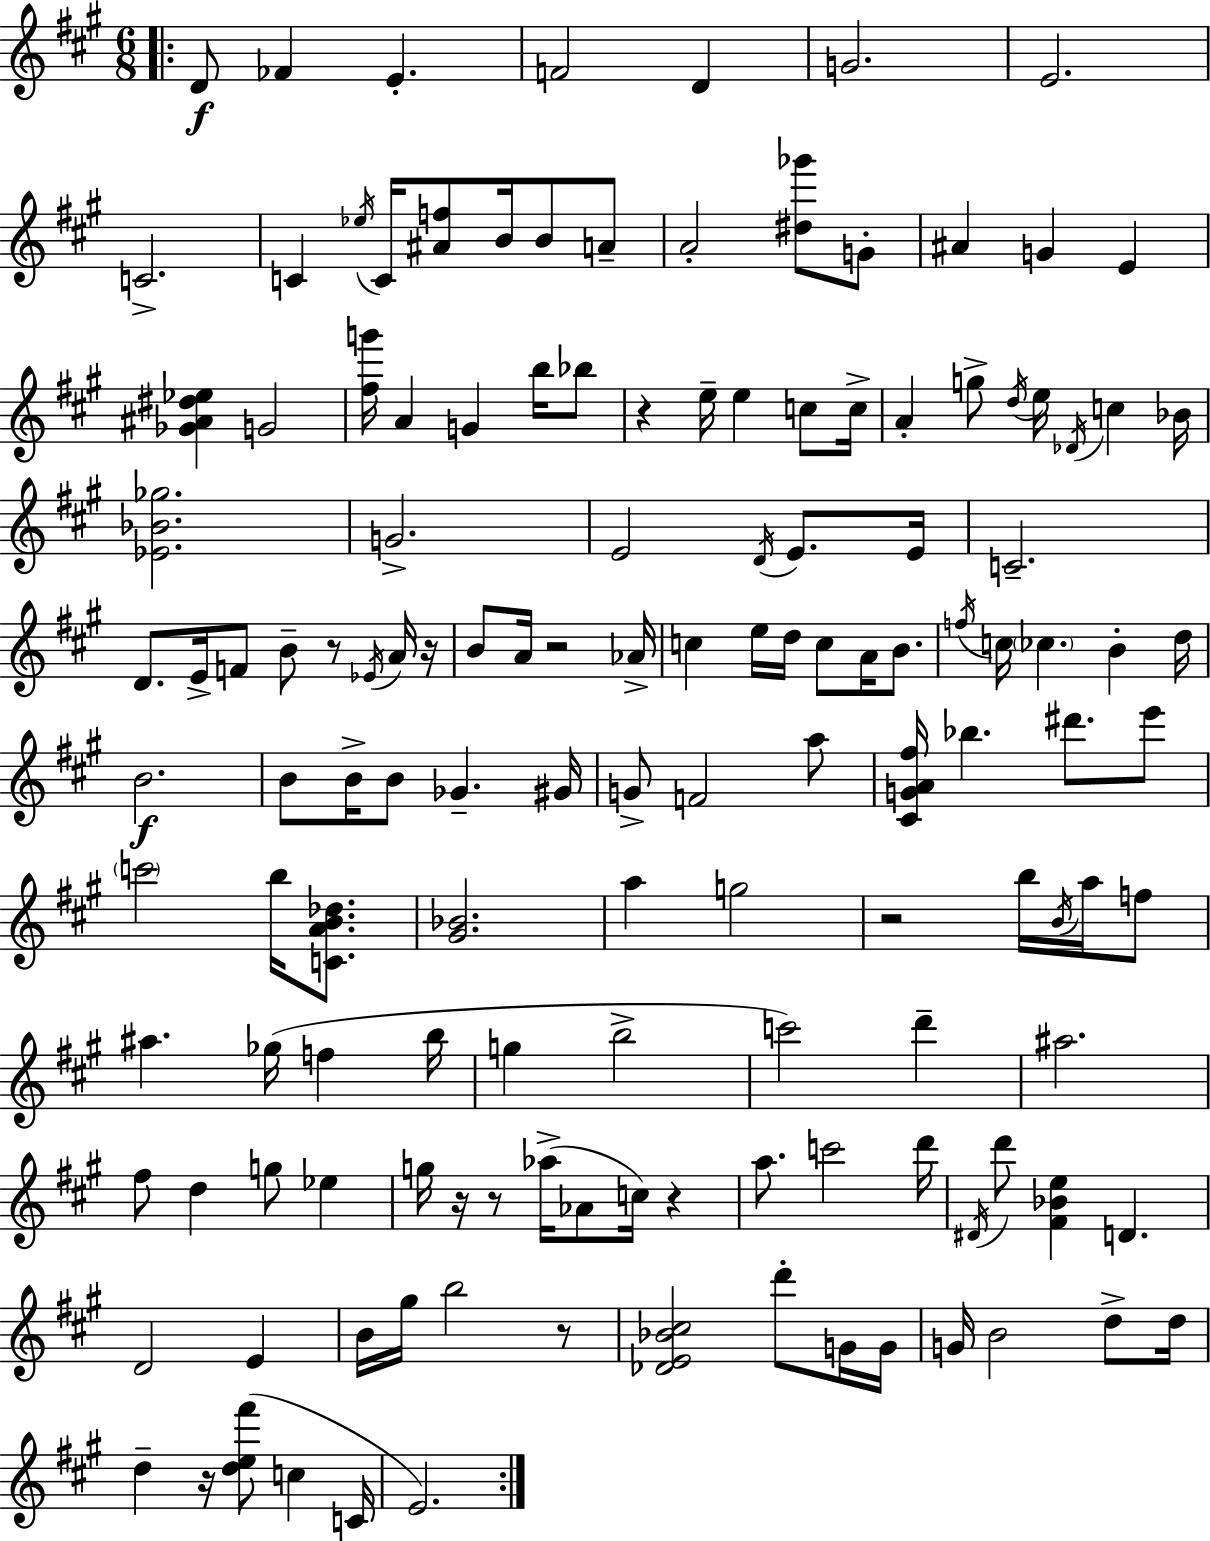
{
  \clef treble
  \numericTimeSignature
  \time 6/8
  \key a \major
  \repeat volta 2 { \bar ".|:" d'8\f fes'4 e'4.-. | f'2 d'4 | g'2. | e'2. | \break c'2.-> | c'4 \acciaccatura { ees''16 } c'16 <ais' f''>8 b'16 b'8 a'8-- | a'2-. <dis'' ges'''>8 g'8-. | ais'4 g'4 e'4 | \break <ges' ais' dis'' ees''>4 g'2 | <fis'' g'''>16 a'4 g'4 b''16 bes''8 | r4 e''16-- e''4 c''8 c''16-> | a'4-. g''8-> \acciaccatura { d''16 } e''16 \acciaccatura { des'16 } c''4 bes'16 | \break <ees' bes' ges''>2. | g'2.-> | e'2 \acciaccatura { d'16 } e'8. e'16 | c'2.-- | \break d'8. e'16-> f'8 b'8-- r8 \acciaccatura { ees'16 } a'16 r16 | b'8 a'16 r2 aes'16-> | c''4 e''16 d''16 c''8 a'16 b'8. | \acciaccatura { f''16 } c''16 \parenthesize ces''4. b'4-. d''16 | \break b'2.\f | b'8 b'16-> b'8 ges'4.-- gis'16 | g'8-> f'2 a''8 | <cis' g' a' fis''>16 bes''4. dis'''8. e'''8 | \break \parenthesize c'''2 b''16 <c' a' b' des''>8. | <gis' bes'>2. | a''4 g''2 | r2 b''16 \acciaccatura { b'16 } a''16 f''8 | \break ais''4. ges''16( f''4 b''16 | g''4 b''2-> | c'''2) d'''4-- | ais''2. | \break fis''8 d''4 g''8 ees''4 | g''16 r16 r8 aes''16->( aes'8 c''16) r4 | a''8. c'''2 d'''16 | \acciaccatura { dis'16 } d'''8 <fis' bes' e''>4 d'4. | \break d'2 e'4 | b'16 gis''16 b''2 r8 | <des' e' bes' cis''>2 d'''8-. g'16 g'16 | g'16 b'2 d''8-> d''16 | \break d''4-- r16 <d'' e'' fis'''>8( c''4 c'16 | e'2.) | }
}